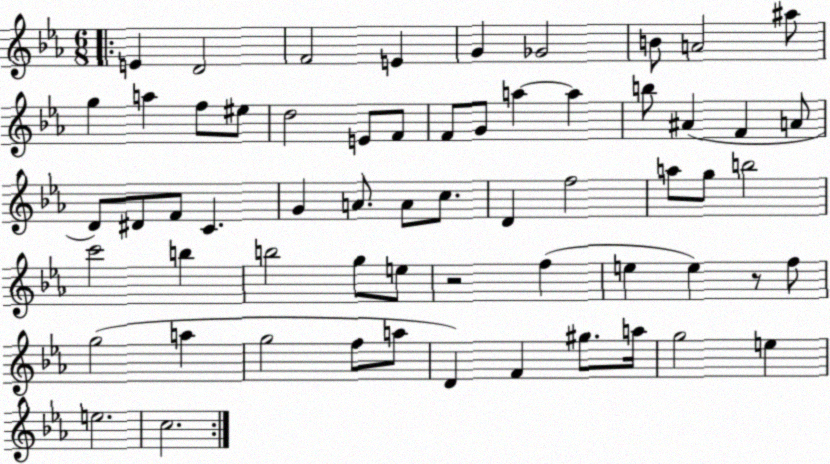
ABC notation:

X:1
T:
M:6/8
L:1/8
K:Eb
|: =E2 D4 | F4 =E2 | G2 _G4 | =B =A4 ^a |
g2 =a2 f ^e | d4 =E F | F G =a2- =a2 | =b (^A2 F2 =A |
D) ^D F C3 | G2 =A3/2 =A c3/2 | D2 f4 | =a g =b4 |
c'4 =b2 | =b4 g =e | z4 (f2 | =e2 =e2) z f |
(g4 =a2 | g4 f =a | D2) F2 ^g3/2 =a/2 | g4 =e2 |
=e6 | c6 :|